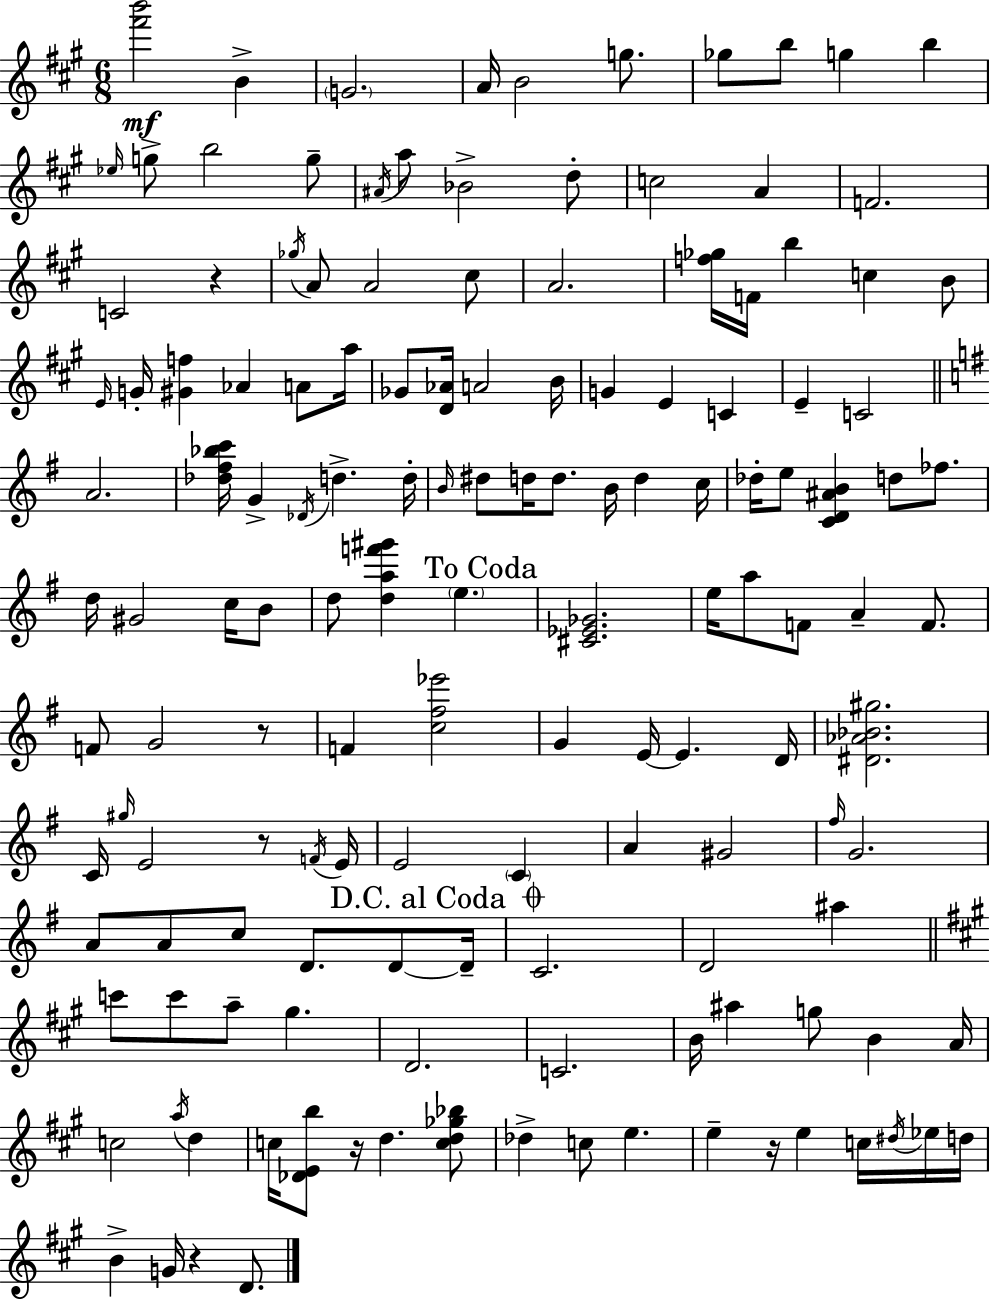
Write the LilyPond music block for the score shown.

{
  \clef treble
  \numericTimeSignature
  \time 6/8
  \key a \major
  <fis''' b'''>2\mf b'4-> | \parenthesize g'2. | a'16 b'2 g''8. | ges''8 b''8 g''4 b''4 | \break \grace { ees''16 } g''8-> b''2 g''8-- | \acciaccatura { ais'16 } a''8 bes'2-> d''8-. | c''2 a'4 | f'2. | \break c'2 r4 | \acciaccatura { ges''16 } a'8 a'2 cis''8 | a'2. | <f'' ges''>16 f'16 b''4 c''4 b'8 | \break \grace { e'16 } g'16-. <gis' f''>4 aes'4 a'8 a''16 | ges'8 <d' aes'>16 a'2 b'16 | g'4 e'4 c'4 | e'4-- c'2 | \break \bar "||" \break \key e \minor a'2. | <des'' fis'' bes'' c'''>16 g'4-> \acciaccatura { des'16 } d''4.-> d''16-. | \grace { b'16 } dis''8 d''16 d''8. b'16 d''4 c''16 | des''16-. e''8 <c' d' ais' b'>4 d''8 fes''8. | \break d''16 gis'2 c''16 b'8 | d''8 <d'' a'' f''' gis'''>4 \parenthesize e''4. | \once \override Score.RehearsalMark.break-visibility = #begin-of-line-invisible \once \override Score.RehearsalMark.self-alignment-X = #RIGHT \mark "To Coda" <cis' ees' ges'>2. | e''16 a''8 f'8 a'4-- f'8. | \break f'8 g'2 r8 | f'4 <c'' fis'' ees'''>2 | g'4 e'16~ e'4. d'16 | <dis' aes' bes' gis''>2. | \break c'16 \grace { gis''16 } e'2 r8 \acciaccatura { f'16 } e'16 | e'2 \parenthesize c'4 | a'4 gis'2 | \grace { fis''16 } g'2. | \break a'8 a'8 c''8 d'8. d'8~ d'16-- | \once \override Score.RehearsalMark.break-visibility = #begin-of-line-invisible \once \override Score.RehearsalMark.self-alignment-X = #RIGHT \mark "D.C. al Coda" <>^\markup { \musicglyph "scripts.coda" } c'2. | d'2 ais''4 | \bar "||" \break \key a \major c'''8 c'''8 a''8-- gis''4. | d'2. | c'2. | b'16 ais''4 g''8 b'4 a'16 | \break c''2 \acciaccatura { a''16 } d''4 | c''16 <des' e' b''>8 r16 d''4. <c'' d'' ges'' bes''>8 | des''4-> c''8 e''4. | e''4-- r16 e''4 c''16 \acciaccatura { dis''16 } ees''16 d''16 | \break b'4-> g'16 r4 d'8. | \bar "|."
}